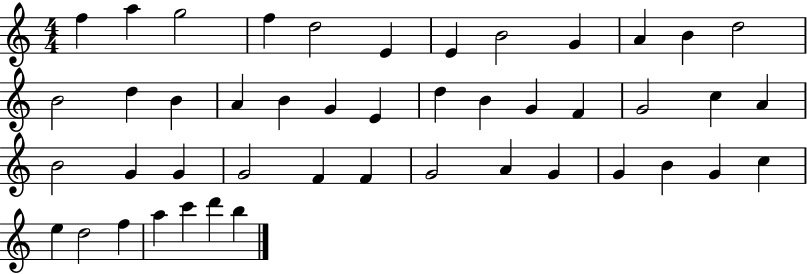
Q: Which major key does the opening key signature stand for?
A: C major